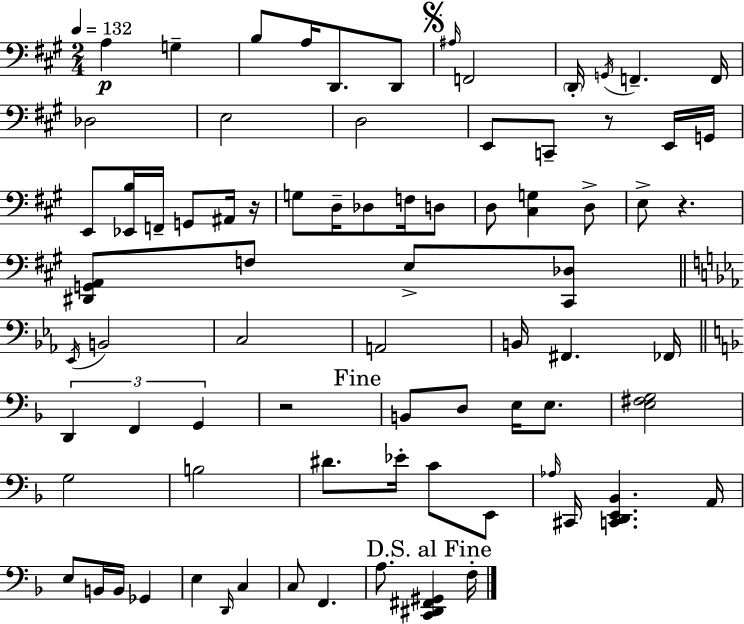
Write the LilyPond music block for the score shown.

{
  \clef bass
  \numericTimeSignature
  \time 2/4
  \key a \major
  \tempo 4 = 132
  a4\p g4-- | b8 a16 d,8. d,8 | \mark \markup { \musicglyph "scripts.segno" } \grace { ais16 } f,2 | \parenthesize d,16-. \acciaccatura { g,16 } f,4.-- f,16 | \break des2 | e2 | d2 | e,8 c,8-- r8 e,16 g,16 | \break e,8 <ees, b>16 f,16-- g,8 ais,16 r16 | g8 d16-- des8 f16 d8 | d8 <cis g>4 d8-> | e8-> r4. | \break <dis, g, a,>8 f8 e8-> <cis, des>8 | \bar "||" \break \key ees \major \acciaccatura { ees,16 } b,2 | c2 | a,2 | b,16 fis,4. fes,16 | \break \bar "||" \break \key d \minor \tuplet 3/2 { d,4 f,4 g,4 } | r2 | \once \override Score.RehearsalMark.break-visibility = #begin-of-line-invisible \once \override Score.RehearsalMark.self-alignment-X = #RIGHT \mark "Fine" b,8 d8 e16 e8. | <e fis g>2 | \break g2 | b2 | dis'8. ees'16-. c'8 e,8 | \grace { aes16 } cis,16 <c, d, e, bes,>4. a,16 | \break e8 b,16 b,16 ges,4 | e4 \grace { d,16 } c4 | c8 f,4. | a8. <c, dis, fis, gis,>4 f16-. | \break \once \override Score.RehearsalMark.break-visibility = #begin-of-line-invisible \once \override Score.RehearsalMark.self-alignment-X = #RIGHT \mark "D.S. al Fine" \bar "|."
}